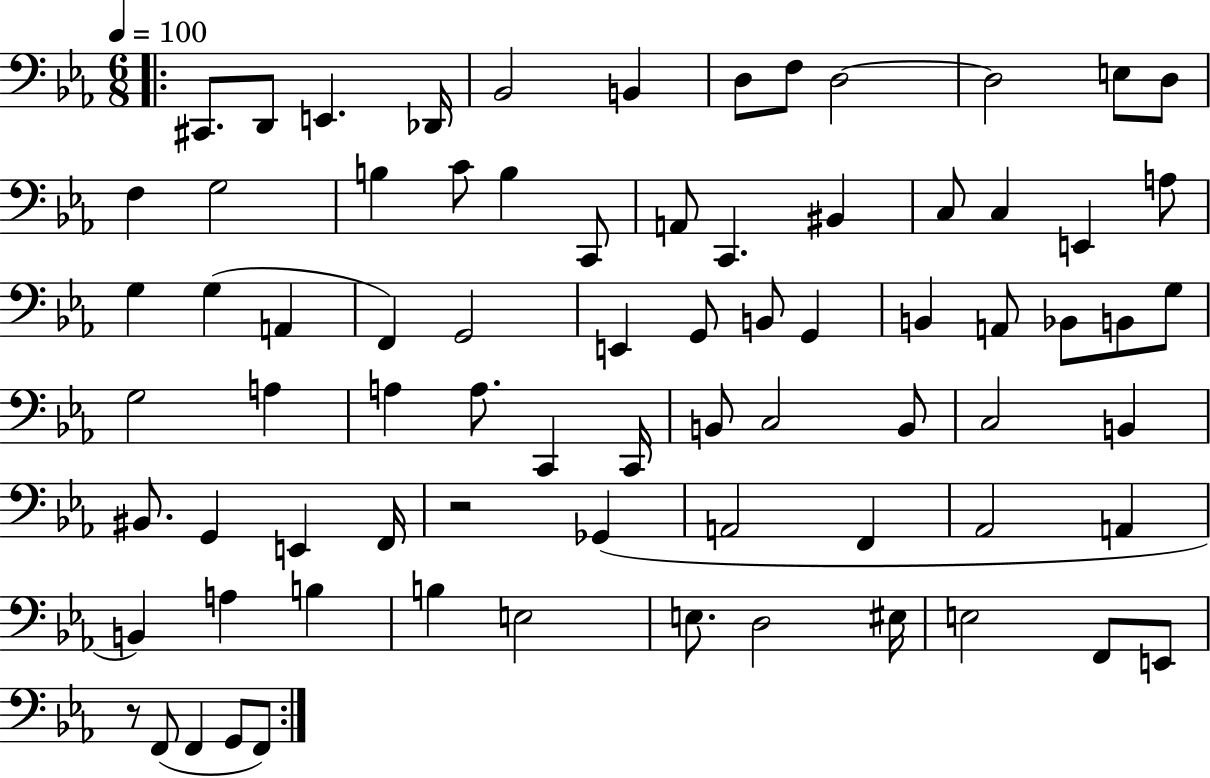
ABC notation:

X:1
T:
M:6/8
L:1/8
Q:1/4=100
K:Eb clef=bass
|: ^C,,3/2 D,, =E,,3 _D,,/2 | B,,4 =B,,2 | D, F, D,4- | D,4 =E, D, |
F,2 G,4 | =B,2 C =B,2 C,, | =A,, C,,3 ^B,,2 | C, C,2 =E,,2 =A, |
G,2 (G,2 =A,,2 | F,,2) G,,4 | =E,,2 G,, =B,, G,,2 | =B,,2 =A,, _B,, =B,, G, |
G,4 =A,2 | =A,2 =A,3/2 C,,2 C,,/2 | =B,, C,4 =B,, | C,4 =B,,2 |
^B,,3/2 G,,2 =E,,2 F,,/2 | z4 (_G,,2 | =A,,4 F,,2 | A,,4 =A,,2 |
=B,,2) =A,2 =B,2 | =B,2 =E,4 | =E,3/2 D,4 ^E,/2 | =E,4 F,, =E,, |
z (F,, F,,2 G,, F,,) :|